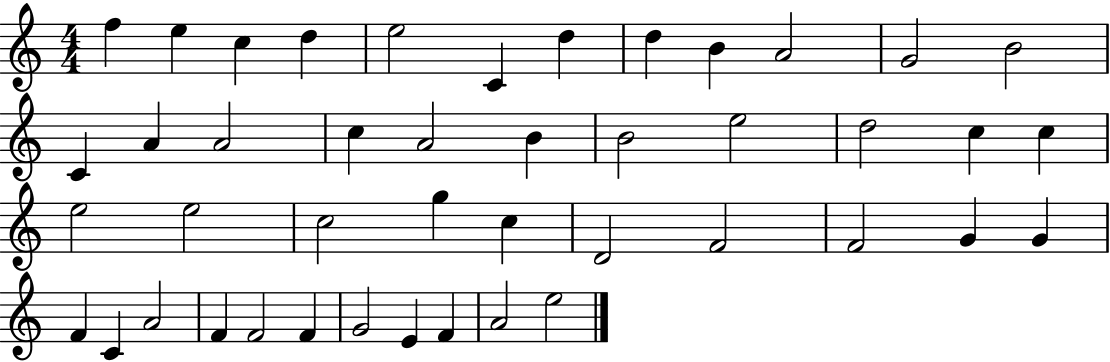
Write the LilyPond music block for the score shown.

{
  \clef treble
  \numericTimeSignature
  \time 4/4
  \key c \major
  f''4 e''4 c''4 d''4 | e''2 c'4 d''4 | d''4 b'4 a'2 | g'2 b'2 | \break c'4 a'4 a'2 | c''4 a'2 b'4 | b'2 e''2 | d''2 c''4 c''4 | \break e''2 e''2 | c''2 g''4 c''4 | d'2 f'2 | f'2 g'4 g'4 | \break f'4 c'4 a'2 | f'4 f'2 f'4 | g'2 e'4 f'4 | a'2 e''2 | \break \bar "|."
}